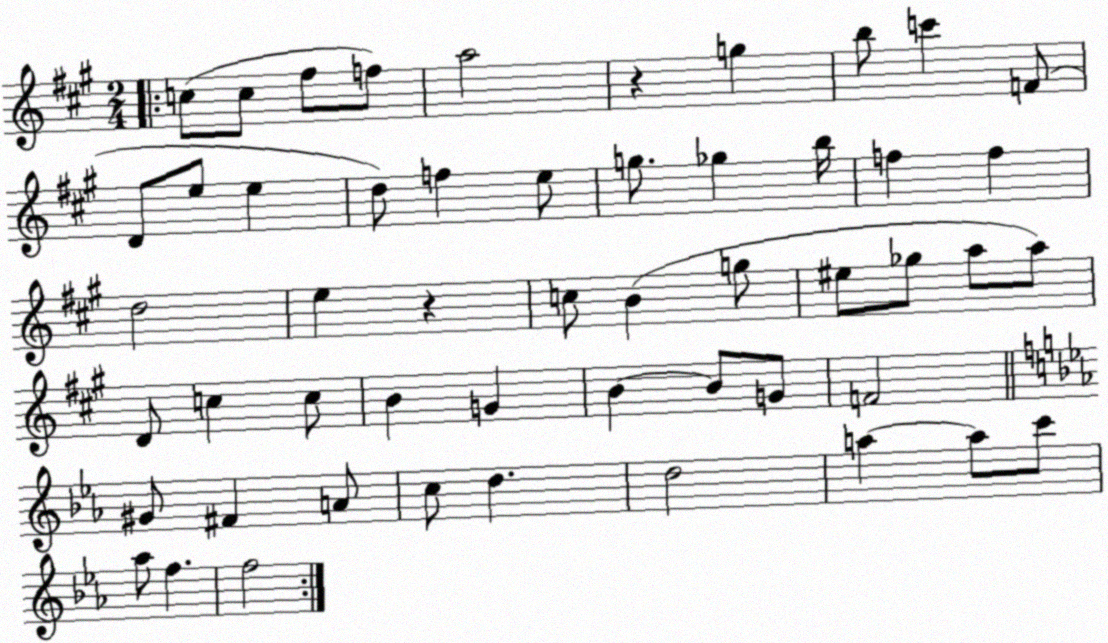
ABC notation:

X:1
T:
M:2/4
L:1/8
K:A
|: (=c =c f =f) | a4 | z2 =g2 | b =c'2 (=F |
D e e2 | d) =f2 e | =g3/2 _g2 b/2 | =f2 =f2 |
d4 | e2 z2 | =c (B2 =g | ^e _g a a) |
D =c2 =c | B2 =G2 | B2- B =G | =F4 ||
K:Eb
^G ^F2 =A | c d3 | d4 | =a2- =a c' |
a f3 | f4 :|